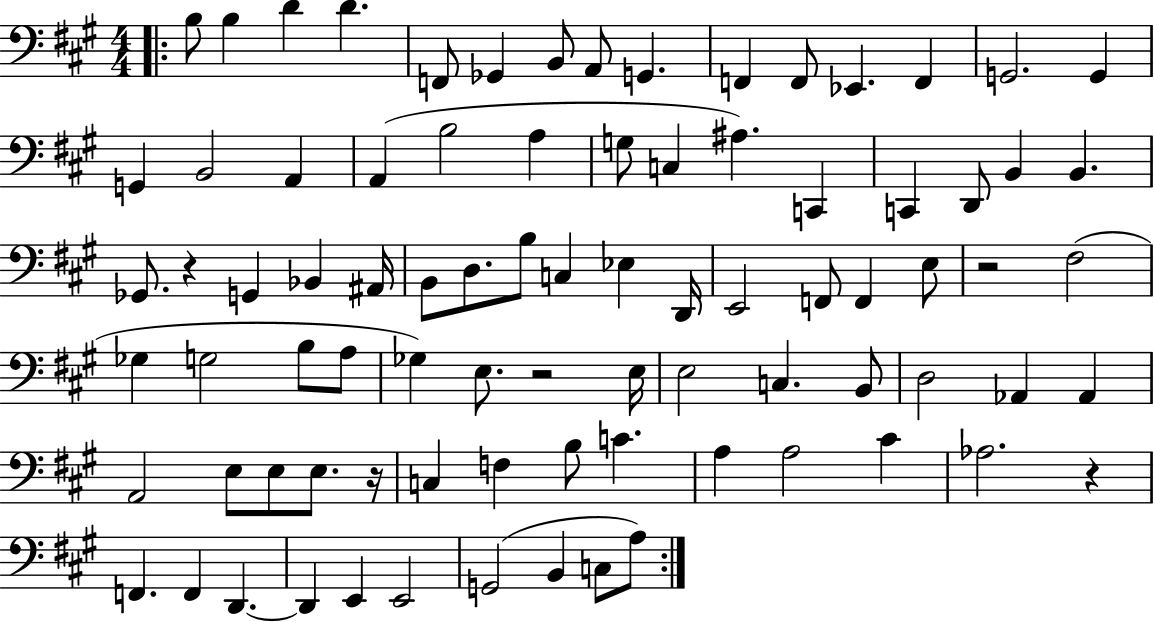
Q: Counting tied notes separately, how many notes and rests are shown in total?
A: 84